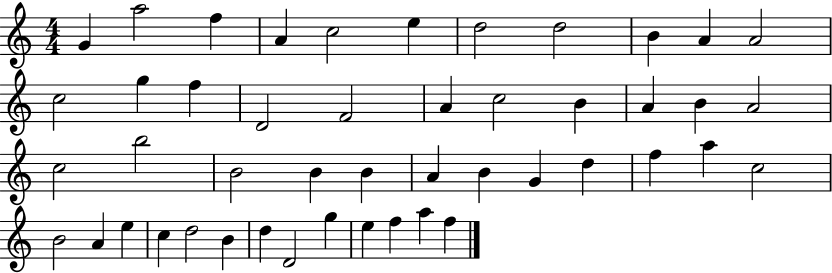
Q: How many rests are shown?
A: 0